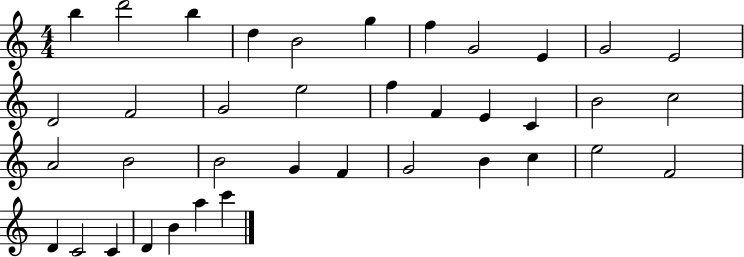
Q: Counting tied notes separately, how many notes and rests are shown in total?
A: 38